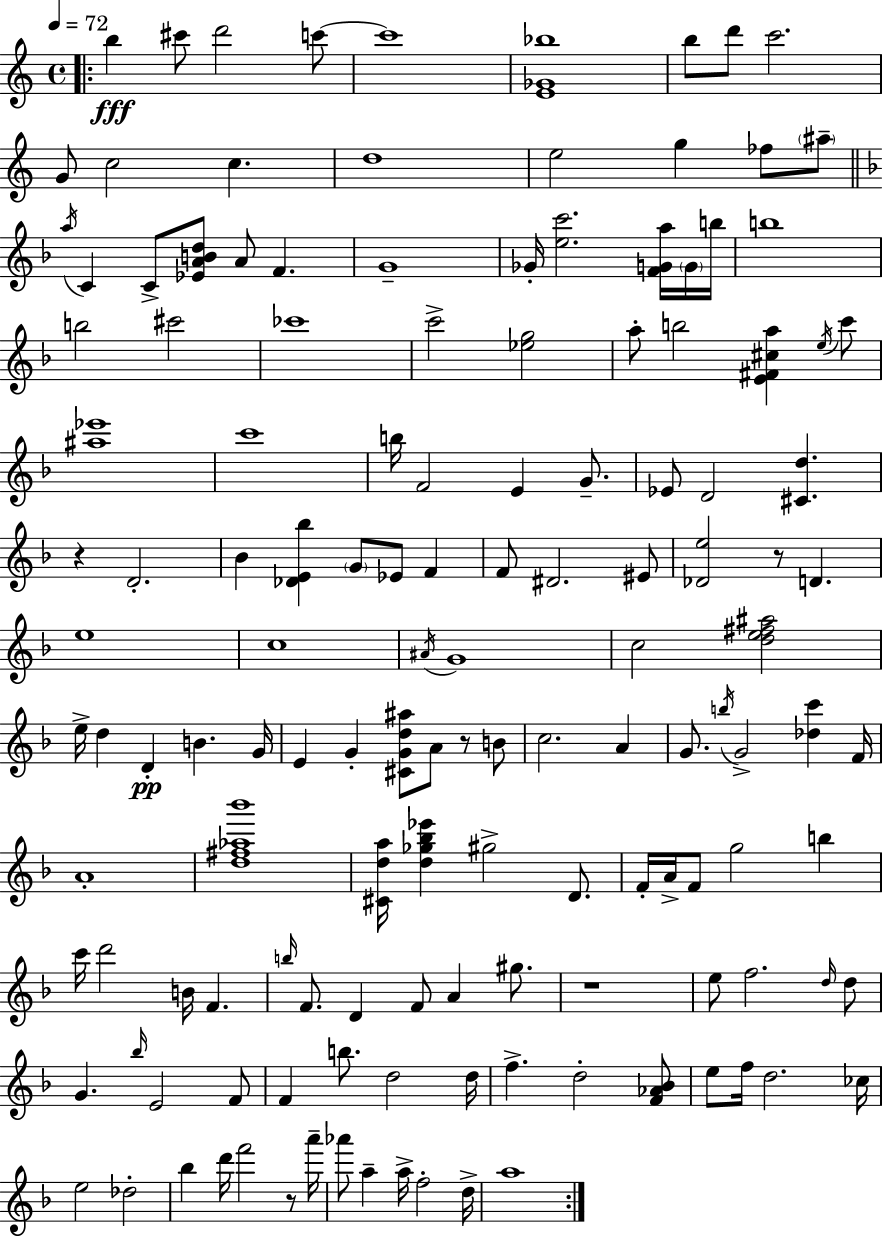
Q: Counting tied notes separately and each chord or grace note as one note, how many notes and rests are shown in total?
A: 140